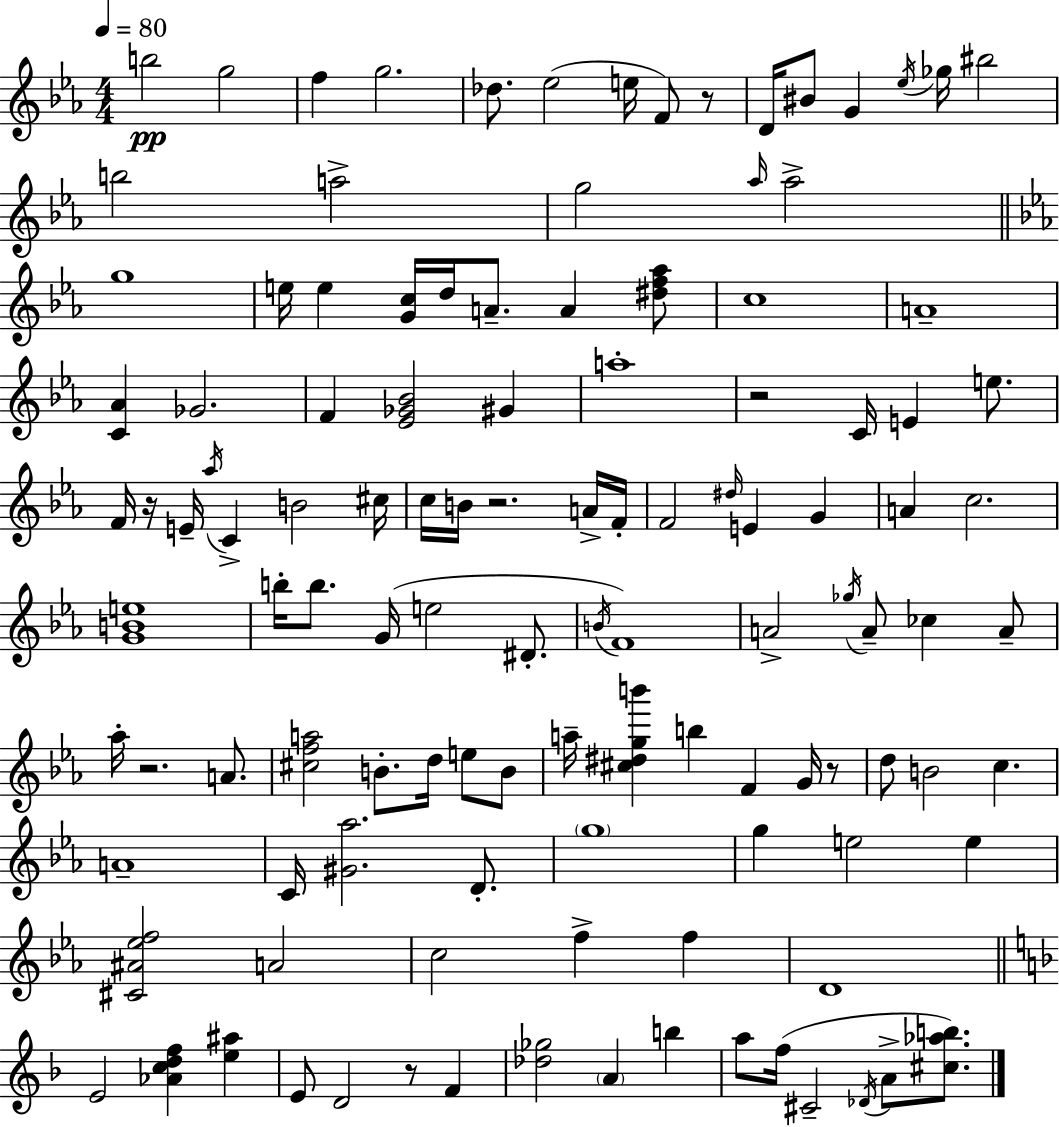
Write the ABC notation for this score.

X:1
T:
M:4/4
L:1/8
Q:1/4=80
K:Eb
!pp!=b4 g4 | f2 g6 | _d3/2 (e4 =e/2 F) z | D/2 ^B G2 {/e/2} _g/2 ^b4 |
=b4 !accent!=a4 | g4 {a/2} !accent!a4 ||
K:Eb
g8 | =e/2 =e2 [Gc]/2 d/2 !tenuto!=A3/2 =A2 [^df_a] | c8 | !tenuto!=A8 |
[CA]2 _G6 | F2 [E_GB]4 ^G2 | .=a8 | z4 C/2 =E2 =e3/2 |
F/2 z/2 !tenuto!=E/2 {/a/2} !accent!C2 =B4 ^c/2 | c/2 =B/2 z6 !accent!=A/2 .F/2 | F4 {^d/2} =E2 G2 | =A2 c6 |
[G=B=e]8 | .=b/2 =b3/2 (G/2 =e4 .^D3/2 | {/=B/2} F8) | !accent!=A4 {/_g/2} !tenuto!=A _c2 !tenuto!=A |
.a/2 z6 =A3/2 | [^cf=a]4 .=B3/2 d/2 =e =B | !tenuto!=a/2 [^c^dg=b']2 =b2 F2 G/2 z | d =B4 c3 |
!tenuto!=A8 | C/2 [^Ga]6 .D3/2 | g8 | g2 =e4 =e2 |
[^C^Aef]4 =A4 | c4 !accent!f2 f2 | D8 ||
K:F
E4 [_Acdf]2 [e^a]2 | E D4 z F2 | [_d_g]4 A2 =b2 | a (f/2 !tenuto!^C4 {/_D/2} !accent!A [^c_a=b]3/2) |]